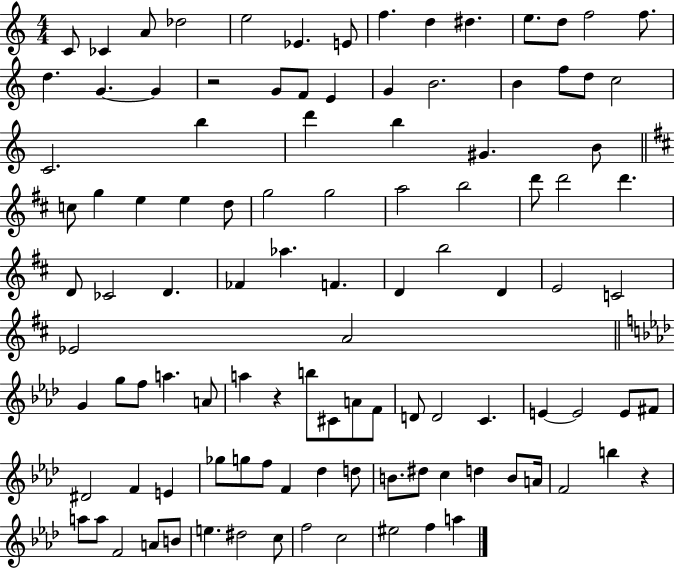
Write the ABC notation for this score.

X:1
T:
M:4/4
L:1/8
K:C
C _C2 A _d4 | e4 _E3 =E | f3 d2 ^d3 | e3/2 d f4 f3/2 |
d3 G3- G2 | z4 G F E2 | G2 B6 | B2 f d c4 |
C6 b2 | d'2 b2 ^G3 B ||
K:D
=c g2 e2 e2 d | g4 g4 | a4 b4 | d' d'4 d'3 |
D _C4 D3 | _F2 _a3 =F3 | D2 b4 D2 | E4 =C4 |
_E4 A4 ||
K:Fm
G2 g f =a3 =A | =a2 z2 =b ^C =A F | =D =D4 C3 | =E2- =E4 =E ^F |
^D4 F2 =E2 | _g =g f F2 d2 =d | =B3/2 ^d c2 =d2 =B =A/2 | F4 =b2 z2 |
=a =a F4 =A =B | =e3 ^d4 c | f4 c4 | ^e4 f2 =a2 |]